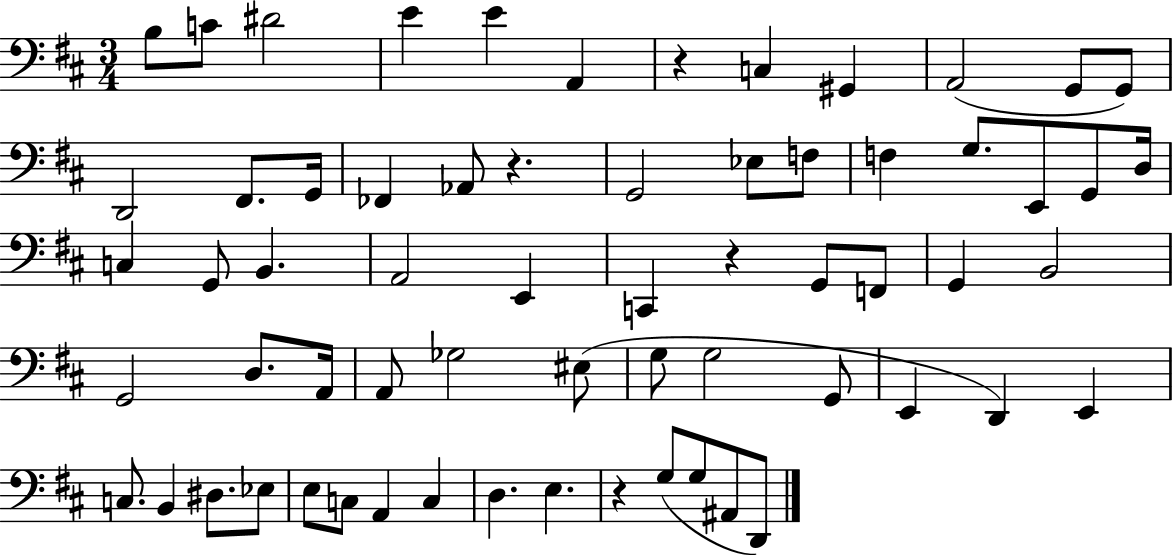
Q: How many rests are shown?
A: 4